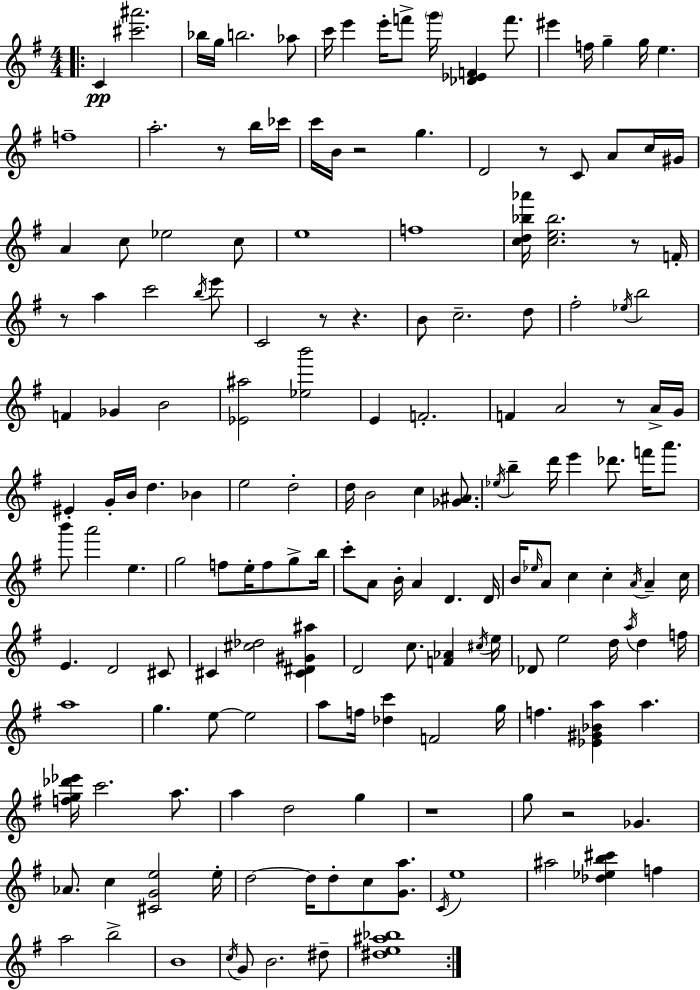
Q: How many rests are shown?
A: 10